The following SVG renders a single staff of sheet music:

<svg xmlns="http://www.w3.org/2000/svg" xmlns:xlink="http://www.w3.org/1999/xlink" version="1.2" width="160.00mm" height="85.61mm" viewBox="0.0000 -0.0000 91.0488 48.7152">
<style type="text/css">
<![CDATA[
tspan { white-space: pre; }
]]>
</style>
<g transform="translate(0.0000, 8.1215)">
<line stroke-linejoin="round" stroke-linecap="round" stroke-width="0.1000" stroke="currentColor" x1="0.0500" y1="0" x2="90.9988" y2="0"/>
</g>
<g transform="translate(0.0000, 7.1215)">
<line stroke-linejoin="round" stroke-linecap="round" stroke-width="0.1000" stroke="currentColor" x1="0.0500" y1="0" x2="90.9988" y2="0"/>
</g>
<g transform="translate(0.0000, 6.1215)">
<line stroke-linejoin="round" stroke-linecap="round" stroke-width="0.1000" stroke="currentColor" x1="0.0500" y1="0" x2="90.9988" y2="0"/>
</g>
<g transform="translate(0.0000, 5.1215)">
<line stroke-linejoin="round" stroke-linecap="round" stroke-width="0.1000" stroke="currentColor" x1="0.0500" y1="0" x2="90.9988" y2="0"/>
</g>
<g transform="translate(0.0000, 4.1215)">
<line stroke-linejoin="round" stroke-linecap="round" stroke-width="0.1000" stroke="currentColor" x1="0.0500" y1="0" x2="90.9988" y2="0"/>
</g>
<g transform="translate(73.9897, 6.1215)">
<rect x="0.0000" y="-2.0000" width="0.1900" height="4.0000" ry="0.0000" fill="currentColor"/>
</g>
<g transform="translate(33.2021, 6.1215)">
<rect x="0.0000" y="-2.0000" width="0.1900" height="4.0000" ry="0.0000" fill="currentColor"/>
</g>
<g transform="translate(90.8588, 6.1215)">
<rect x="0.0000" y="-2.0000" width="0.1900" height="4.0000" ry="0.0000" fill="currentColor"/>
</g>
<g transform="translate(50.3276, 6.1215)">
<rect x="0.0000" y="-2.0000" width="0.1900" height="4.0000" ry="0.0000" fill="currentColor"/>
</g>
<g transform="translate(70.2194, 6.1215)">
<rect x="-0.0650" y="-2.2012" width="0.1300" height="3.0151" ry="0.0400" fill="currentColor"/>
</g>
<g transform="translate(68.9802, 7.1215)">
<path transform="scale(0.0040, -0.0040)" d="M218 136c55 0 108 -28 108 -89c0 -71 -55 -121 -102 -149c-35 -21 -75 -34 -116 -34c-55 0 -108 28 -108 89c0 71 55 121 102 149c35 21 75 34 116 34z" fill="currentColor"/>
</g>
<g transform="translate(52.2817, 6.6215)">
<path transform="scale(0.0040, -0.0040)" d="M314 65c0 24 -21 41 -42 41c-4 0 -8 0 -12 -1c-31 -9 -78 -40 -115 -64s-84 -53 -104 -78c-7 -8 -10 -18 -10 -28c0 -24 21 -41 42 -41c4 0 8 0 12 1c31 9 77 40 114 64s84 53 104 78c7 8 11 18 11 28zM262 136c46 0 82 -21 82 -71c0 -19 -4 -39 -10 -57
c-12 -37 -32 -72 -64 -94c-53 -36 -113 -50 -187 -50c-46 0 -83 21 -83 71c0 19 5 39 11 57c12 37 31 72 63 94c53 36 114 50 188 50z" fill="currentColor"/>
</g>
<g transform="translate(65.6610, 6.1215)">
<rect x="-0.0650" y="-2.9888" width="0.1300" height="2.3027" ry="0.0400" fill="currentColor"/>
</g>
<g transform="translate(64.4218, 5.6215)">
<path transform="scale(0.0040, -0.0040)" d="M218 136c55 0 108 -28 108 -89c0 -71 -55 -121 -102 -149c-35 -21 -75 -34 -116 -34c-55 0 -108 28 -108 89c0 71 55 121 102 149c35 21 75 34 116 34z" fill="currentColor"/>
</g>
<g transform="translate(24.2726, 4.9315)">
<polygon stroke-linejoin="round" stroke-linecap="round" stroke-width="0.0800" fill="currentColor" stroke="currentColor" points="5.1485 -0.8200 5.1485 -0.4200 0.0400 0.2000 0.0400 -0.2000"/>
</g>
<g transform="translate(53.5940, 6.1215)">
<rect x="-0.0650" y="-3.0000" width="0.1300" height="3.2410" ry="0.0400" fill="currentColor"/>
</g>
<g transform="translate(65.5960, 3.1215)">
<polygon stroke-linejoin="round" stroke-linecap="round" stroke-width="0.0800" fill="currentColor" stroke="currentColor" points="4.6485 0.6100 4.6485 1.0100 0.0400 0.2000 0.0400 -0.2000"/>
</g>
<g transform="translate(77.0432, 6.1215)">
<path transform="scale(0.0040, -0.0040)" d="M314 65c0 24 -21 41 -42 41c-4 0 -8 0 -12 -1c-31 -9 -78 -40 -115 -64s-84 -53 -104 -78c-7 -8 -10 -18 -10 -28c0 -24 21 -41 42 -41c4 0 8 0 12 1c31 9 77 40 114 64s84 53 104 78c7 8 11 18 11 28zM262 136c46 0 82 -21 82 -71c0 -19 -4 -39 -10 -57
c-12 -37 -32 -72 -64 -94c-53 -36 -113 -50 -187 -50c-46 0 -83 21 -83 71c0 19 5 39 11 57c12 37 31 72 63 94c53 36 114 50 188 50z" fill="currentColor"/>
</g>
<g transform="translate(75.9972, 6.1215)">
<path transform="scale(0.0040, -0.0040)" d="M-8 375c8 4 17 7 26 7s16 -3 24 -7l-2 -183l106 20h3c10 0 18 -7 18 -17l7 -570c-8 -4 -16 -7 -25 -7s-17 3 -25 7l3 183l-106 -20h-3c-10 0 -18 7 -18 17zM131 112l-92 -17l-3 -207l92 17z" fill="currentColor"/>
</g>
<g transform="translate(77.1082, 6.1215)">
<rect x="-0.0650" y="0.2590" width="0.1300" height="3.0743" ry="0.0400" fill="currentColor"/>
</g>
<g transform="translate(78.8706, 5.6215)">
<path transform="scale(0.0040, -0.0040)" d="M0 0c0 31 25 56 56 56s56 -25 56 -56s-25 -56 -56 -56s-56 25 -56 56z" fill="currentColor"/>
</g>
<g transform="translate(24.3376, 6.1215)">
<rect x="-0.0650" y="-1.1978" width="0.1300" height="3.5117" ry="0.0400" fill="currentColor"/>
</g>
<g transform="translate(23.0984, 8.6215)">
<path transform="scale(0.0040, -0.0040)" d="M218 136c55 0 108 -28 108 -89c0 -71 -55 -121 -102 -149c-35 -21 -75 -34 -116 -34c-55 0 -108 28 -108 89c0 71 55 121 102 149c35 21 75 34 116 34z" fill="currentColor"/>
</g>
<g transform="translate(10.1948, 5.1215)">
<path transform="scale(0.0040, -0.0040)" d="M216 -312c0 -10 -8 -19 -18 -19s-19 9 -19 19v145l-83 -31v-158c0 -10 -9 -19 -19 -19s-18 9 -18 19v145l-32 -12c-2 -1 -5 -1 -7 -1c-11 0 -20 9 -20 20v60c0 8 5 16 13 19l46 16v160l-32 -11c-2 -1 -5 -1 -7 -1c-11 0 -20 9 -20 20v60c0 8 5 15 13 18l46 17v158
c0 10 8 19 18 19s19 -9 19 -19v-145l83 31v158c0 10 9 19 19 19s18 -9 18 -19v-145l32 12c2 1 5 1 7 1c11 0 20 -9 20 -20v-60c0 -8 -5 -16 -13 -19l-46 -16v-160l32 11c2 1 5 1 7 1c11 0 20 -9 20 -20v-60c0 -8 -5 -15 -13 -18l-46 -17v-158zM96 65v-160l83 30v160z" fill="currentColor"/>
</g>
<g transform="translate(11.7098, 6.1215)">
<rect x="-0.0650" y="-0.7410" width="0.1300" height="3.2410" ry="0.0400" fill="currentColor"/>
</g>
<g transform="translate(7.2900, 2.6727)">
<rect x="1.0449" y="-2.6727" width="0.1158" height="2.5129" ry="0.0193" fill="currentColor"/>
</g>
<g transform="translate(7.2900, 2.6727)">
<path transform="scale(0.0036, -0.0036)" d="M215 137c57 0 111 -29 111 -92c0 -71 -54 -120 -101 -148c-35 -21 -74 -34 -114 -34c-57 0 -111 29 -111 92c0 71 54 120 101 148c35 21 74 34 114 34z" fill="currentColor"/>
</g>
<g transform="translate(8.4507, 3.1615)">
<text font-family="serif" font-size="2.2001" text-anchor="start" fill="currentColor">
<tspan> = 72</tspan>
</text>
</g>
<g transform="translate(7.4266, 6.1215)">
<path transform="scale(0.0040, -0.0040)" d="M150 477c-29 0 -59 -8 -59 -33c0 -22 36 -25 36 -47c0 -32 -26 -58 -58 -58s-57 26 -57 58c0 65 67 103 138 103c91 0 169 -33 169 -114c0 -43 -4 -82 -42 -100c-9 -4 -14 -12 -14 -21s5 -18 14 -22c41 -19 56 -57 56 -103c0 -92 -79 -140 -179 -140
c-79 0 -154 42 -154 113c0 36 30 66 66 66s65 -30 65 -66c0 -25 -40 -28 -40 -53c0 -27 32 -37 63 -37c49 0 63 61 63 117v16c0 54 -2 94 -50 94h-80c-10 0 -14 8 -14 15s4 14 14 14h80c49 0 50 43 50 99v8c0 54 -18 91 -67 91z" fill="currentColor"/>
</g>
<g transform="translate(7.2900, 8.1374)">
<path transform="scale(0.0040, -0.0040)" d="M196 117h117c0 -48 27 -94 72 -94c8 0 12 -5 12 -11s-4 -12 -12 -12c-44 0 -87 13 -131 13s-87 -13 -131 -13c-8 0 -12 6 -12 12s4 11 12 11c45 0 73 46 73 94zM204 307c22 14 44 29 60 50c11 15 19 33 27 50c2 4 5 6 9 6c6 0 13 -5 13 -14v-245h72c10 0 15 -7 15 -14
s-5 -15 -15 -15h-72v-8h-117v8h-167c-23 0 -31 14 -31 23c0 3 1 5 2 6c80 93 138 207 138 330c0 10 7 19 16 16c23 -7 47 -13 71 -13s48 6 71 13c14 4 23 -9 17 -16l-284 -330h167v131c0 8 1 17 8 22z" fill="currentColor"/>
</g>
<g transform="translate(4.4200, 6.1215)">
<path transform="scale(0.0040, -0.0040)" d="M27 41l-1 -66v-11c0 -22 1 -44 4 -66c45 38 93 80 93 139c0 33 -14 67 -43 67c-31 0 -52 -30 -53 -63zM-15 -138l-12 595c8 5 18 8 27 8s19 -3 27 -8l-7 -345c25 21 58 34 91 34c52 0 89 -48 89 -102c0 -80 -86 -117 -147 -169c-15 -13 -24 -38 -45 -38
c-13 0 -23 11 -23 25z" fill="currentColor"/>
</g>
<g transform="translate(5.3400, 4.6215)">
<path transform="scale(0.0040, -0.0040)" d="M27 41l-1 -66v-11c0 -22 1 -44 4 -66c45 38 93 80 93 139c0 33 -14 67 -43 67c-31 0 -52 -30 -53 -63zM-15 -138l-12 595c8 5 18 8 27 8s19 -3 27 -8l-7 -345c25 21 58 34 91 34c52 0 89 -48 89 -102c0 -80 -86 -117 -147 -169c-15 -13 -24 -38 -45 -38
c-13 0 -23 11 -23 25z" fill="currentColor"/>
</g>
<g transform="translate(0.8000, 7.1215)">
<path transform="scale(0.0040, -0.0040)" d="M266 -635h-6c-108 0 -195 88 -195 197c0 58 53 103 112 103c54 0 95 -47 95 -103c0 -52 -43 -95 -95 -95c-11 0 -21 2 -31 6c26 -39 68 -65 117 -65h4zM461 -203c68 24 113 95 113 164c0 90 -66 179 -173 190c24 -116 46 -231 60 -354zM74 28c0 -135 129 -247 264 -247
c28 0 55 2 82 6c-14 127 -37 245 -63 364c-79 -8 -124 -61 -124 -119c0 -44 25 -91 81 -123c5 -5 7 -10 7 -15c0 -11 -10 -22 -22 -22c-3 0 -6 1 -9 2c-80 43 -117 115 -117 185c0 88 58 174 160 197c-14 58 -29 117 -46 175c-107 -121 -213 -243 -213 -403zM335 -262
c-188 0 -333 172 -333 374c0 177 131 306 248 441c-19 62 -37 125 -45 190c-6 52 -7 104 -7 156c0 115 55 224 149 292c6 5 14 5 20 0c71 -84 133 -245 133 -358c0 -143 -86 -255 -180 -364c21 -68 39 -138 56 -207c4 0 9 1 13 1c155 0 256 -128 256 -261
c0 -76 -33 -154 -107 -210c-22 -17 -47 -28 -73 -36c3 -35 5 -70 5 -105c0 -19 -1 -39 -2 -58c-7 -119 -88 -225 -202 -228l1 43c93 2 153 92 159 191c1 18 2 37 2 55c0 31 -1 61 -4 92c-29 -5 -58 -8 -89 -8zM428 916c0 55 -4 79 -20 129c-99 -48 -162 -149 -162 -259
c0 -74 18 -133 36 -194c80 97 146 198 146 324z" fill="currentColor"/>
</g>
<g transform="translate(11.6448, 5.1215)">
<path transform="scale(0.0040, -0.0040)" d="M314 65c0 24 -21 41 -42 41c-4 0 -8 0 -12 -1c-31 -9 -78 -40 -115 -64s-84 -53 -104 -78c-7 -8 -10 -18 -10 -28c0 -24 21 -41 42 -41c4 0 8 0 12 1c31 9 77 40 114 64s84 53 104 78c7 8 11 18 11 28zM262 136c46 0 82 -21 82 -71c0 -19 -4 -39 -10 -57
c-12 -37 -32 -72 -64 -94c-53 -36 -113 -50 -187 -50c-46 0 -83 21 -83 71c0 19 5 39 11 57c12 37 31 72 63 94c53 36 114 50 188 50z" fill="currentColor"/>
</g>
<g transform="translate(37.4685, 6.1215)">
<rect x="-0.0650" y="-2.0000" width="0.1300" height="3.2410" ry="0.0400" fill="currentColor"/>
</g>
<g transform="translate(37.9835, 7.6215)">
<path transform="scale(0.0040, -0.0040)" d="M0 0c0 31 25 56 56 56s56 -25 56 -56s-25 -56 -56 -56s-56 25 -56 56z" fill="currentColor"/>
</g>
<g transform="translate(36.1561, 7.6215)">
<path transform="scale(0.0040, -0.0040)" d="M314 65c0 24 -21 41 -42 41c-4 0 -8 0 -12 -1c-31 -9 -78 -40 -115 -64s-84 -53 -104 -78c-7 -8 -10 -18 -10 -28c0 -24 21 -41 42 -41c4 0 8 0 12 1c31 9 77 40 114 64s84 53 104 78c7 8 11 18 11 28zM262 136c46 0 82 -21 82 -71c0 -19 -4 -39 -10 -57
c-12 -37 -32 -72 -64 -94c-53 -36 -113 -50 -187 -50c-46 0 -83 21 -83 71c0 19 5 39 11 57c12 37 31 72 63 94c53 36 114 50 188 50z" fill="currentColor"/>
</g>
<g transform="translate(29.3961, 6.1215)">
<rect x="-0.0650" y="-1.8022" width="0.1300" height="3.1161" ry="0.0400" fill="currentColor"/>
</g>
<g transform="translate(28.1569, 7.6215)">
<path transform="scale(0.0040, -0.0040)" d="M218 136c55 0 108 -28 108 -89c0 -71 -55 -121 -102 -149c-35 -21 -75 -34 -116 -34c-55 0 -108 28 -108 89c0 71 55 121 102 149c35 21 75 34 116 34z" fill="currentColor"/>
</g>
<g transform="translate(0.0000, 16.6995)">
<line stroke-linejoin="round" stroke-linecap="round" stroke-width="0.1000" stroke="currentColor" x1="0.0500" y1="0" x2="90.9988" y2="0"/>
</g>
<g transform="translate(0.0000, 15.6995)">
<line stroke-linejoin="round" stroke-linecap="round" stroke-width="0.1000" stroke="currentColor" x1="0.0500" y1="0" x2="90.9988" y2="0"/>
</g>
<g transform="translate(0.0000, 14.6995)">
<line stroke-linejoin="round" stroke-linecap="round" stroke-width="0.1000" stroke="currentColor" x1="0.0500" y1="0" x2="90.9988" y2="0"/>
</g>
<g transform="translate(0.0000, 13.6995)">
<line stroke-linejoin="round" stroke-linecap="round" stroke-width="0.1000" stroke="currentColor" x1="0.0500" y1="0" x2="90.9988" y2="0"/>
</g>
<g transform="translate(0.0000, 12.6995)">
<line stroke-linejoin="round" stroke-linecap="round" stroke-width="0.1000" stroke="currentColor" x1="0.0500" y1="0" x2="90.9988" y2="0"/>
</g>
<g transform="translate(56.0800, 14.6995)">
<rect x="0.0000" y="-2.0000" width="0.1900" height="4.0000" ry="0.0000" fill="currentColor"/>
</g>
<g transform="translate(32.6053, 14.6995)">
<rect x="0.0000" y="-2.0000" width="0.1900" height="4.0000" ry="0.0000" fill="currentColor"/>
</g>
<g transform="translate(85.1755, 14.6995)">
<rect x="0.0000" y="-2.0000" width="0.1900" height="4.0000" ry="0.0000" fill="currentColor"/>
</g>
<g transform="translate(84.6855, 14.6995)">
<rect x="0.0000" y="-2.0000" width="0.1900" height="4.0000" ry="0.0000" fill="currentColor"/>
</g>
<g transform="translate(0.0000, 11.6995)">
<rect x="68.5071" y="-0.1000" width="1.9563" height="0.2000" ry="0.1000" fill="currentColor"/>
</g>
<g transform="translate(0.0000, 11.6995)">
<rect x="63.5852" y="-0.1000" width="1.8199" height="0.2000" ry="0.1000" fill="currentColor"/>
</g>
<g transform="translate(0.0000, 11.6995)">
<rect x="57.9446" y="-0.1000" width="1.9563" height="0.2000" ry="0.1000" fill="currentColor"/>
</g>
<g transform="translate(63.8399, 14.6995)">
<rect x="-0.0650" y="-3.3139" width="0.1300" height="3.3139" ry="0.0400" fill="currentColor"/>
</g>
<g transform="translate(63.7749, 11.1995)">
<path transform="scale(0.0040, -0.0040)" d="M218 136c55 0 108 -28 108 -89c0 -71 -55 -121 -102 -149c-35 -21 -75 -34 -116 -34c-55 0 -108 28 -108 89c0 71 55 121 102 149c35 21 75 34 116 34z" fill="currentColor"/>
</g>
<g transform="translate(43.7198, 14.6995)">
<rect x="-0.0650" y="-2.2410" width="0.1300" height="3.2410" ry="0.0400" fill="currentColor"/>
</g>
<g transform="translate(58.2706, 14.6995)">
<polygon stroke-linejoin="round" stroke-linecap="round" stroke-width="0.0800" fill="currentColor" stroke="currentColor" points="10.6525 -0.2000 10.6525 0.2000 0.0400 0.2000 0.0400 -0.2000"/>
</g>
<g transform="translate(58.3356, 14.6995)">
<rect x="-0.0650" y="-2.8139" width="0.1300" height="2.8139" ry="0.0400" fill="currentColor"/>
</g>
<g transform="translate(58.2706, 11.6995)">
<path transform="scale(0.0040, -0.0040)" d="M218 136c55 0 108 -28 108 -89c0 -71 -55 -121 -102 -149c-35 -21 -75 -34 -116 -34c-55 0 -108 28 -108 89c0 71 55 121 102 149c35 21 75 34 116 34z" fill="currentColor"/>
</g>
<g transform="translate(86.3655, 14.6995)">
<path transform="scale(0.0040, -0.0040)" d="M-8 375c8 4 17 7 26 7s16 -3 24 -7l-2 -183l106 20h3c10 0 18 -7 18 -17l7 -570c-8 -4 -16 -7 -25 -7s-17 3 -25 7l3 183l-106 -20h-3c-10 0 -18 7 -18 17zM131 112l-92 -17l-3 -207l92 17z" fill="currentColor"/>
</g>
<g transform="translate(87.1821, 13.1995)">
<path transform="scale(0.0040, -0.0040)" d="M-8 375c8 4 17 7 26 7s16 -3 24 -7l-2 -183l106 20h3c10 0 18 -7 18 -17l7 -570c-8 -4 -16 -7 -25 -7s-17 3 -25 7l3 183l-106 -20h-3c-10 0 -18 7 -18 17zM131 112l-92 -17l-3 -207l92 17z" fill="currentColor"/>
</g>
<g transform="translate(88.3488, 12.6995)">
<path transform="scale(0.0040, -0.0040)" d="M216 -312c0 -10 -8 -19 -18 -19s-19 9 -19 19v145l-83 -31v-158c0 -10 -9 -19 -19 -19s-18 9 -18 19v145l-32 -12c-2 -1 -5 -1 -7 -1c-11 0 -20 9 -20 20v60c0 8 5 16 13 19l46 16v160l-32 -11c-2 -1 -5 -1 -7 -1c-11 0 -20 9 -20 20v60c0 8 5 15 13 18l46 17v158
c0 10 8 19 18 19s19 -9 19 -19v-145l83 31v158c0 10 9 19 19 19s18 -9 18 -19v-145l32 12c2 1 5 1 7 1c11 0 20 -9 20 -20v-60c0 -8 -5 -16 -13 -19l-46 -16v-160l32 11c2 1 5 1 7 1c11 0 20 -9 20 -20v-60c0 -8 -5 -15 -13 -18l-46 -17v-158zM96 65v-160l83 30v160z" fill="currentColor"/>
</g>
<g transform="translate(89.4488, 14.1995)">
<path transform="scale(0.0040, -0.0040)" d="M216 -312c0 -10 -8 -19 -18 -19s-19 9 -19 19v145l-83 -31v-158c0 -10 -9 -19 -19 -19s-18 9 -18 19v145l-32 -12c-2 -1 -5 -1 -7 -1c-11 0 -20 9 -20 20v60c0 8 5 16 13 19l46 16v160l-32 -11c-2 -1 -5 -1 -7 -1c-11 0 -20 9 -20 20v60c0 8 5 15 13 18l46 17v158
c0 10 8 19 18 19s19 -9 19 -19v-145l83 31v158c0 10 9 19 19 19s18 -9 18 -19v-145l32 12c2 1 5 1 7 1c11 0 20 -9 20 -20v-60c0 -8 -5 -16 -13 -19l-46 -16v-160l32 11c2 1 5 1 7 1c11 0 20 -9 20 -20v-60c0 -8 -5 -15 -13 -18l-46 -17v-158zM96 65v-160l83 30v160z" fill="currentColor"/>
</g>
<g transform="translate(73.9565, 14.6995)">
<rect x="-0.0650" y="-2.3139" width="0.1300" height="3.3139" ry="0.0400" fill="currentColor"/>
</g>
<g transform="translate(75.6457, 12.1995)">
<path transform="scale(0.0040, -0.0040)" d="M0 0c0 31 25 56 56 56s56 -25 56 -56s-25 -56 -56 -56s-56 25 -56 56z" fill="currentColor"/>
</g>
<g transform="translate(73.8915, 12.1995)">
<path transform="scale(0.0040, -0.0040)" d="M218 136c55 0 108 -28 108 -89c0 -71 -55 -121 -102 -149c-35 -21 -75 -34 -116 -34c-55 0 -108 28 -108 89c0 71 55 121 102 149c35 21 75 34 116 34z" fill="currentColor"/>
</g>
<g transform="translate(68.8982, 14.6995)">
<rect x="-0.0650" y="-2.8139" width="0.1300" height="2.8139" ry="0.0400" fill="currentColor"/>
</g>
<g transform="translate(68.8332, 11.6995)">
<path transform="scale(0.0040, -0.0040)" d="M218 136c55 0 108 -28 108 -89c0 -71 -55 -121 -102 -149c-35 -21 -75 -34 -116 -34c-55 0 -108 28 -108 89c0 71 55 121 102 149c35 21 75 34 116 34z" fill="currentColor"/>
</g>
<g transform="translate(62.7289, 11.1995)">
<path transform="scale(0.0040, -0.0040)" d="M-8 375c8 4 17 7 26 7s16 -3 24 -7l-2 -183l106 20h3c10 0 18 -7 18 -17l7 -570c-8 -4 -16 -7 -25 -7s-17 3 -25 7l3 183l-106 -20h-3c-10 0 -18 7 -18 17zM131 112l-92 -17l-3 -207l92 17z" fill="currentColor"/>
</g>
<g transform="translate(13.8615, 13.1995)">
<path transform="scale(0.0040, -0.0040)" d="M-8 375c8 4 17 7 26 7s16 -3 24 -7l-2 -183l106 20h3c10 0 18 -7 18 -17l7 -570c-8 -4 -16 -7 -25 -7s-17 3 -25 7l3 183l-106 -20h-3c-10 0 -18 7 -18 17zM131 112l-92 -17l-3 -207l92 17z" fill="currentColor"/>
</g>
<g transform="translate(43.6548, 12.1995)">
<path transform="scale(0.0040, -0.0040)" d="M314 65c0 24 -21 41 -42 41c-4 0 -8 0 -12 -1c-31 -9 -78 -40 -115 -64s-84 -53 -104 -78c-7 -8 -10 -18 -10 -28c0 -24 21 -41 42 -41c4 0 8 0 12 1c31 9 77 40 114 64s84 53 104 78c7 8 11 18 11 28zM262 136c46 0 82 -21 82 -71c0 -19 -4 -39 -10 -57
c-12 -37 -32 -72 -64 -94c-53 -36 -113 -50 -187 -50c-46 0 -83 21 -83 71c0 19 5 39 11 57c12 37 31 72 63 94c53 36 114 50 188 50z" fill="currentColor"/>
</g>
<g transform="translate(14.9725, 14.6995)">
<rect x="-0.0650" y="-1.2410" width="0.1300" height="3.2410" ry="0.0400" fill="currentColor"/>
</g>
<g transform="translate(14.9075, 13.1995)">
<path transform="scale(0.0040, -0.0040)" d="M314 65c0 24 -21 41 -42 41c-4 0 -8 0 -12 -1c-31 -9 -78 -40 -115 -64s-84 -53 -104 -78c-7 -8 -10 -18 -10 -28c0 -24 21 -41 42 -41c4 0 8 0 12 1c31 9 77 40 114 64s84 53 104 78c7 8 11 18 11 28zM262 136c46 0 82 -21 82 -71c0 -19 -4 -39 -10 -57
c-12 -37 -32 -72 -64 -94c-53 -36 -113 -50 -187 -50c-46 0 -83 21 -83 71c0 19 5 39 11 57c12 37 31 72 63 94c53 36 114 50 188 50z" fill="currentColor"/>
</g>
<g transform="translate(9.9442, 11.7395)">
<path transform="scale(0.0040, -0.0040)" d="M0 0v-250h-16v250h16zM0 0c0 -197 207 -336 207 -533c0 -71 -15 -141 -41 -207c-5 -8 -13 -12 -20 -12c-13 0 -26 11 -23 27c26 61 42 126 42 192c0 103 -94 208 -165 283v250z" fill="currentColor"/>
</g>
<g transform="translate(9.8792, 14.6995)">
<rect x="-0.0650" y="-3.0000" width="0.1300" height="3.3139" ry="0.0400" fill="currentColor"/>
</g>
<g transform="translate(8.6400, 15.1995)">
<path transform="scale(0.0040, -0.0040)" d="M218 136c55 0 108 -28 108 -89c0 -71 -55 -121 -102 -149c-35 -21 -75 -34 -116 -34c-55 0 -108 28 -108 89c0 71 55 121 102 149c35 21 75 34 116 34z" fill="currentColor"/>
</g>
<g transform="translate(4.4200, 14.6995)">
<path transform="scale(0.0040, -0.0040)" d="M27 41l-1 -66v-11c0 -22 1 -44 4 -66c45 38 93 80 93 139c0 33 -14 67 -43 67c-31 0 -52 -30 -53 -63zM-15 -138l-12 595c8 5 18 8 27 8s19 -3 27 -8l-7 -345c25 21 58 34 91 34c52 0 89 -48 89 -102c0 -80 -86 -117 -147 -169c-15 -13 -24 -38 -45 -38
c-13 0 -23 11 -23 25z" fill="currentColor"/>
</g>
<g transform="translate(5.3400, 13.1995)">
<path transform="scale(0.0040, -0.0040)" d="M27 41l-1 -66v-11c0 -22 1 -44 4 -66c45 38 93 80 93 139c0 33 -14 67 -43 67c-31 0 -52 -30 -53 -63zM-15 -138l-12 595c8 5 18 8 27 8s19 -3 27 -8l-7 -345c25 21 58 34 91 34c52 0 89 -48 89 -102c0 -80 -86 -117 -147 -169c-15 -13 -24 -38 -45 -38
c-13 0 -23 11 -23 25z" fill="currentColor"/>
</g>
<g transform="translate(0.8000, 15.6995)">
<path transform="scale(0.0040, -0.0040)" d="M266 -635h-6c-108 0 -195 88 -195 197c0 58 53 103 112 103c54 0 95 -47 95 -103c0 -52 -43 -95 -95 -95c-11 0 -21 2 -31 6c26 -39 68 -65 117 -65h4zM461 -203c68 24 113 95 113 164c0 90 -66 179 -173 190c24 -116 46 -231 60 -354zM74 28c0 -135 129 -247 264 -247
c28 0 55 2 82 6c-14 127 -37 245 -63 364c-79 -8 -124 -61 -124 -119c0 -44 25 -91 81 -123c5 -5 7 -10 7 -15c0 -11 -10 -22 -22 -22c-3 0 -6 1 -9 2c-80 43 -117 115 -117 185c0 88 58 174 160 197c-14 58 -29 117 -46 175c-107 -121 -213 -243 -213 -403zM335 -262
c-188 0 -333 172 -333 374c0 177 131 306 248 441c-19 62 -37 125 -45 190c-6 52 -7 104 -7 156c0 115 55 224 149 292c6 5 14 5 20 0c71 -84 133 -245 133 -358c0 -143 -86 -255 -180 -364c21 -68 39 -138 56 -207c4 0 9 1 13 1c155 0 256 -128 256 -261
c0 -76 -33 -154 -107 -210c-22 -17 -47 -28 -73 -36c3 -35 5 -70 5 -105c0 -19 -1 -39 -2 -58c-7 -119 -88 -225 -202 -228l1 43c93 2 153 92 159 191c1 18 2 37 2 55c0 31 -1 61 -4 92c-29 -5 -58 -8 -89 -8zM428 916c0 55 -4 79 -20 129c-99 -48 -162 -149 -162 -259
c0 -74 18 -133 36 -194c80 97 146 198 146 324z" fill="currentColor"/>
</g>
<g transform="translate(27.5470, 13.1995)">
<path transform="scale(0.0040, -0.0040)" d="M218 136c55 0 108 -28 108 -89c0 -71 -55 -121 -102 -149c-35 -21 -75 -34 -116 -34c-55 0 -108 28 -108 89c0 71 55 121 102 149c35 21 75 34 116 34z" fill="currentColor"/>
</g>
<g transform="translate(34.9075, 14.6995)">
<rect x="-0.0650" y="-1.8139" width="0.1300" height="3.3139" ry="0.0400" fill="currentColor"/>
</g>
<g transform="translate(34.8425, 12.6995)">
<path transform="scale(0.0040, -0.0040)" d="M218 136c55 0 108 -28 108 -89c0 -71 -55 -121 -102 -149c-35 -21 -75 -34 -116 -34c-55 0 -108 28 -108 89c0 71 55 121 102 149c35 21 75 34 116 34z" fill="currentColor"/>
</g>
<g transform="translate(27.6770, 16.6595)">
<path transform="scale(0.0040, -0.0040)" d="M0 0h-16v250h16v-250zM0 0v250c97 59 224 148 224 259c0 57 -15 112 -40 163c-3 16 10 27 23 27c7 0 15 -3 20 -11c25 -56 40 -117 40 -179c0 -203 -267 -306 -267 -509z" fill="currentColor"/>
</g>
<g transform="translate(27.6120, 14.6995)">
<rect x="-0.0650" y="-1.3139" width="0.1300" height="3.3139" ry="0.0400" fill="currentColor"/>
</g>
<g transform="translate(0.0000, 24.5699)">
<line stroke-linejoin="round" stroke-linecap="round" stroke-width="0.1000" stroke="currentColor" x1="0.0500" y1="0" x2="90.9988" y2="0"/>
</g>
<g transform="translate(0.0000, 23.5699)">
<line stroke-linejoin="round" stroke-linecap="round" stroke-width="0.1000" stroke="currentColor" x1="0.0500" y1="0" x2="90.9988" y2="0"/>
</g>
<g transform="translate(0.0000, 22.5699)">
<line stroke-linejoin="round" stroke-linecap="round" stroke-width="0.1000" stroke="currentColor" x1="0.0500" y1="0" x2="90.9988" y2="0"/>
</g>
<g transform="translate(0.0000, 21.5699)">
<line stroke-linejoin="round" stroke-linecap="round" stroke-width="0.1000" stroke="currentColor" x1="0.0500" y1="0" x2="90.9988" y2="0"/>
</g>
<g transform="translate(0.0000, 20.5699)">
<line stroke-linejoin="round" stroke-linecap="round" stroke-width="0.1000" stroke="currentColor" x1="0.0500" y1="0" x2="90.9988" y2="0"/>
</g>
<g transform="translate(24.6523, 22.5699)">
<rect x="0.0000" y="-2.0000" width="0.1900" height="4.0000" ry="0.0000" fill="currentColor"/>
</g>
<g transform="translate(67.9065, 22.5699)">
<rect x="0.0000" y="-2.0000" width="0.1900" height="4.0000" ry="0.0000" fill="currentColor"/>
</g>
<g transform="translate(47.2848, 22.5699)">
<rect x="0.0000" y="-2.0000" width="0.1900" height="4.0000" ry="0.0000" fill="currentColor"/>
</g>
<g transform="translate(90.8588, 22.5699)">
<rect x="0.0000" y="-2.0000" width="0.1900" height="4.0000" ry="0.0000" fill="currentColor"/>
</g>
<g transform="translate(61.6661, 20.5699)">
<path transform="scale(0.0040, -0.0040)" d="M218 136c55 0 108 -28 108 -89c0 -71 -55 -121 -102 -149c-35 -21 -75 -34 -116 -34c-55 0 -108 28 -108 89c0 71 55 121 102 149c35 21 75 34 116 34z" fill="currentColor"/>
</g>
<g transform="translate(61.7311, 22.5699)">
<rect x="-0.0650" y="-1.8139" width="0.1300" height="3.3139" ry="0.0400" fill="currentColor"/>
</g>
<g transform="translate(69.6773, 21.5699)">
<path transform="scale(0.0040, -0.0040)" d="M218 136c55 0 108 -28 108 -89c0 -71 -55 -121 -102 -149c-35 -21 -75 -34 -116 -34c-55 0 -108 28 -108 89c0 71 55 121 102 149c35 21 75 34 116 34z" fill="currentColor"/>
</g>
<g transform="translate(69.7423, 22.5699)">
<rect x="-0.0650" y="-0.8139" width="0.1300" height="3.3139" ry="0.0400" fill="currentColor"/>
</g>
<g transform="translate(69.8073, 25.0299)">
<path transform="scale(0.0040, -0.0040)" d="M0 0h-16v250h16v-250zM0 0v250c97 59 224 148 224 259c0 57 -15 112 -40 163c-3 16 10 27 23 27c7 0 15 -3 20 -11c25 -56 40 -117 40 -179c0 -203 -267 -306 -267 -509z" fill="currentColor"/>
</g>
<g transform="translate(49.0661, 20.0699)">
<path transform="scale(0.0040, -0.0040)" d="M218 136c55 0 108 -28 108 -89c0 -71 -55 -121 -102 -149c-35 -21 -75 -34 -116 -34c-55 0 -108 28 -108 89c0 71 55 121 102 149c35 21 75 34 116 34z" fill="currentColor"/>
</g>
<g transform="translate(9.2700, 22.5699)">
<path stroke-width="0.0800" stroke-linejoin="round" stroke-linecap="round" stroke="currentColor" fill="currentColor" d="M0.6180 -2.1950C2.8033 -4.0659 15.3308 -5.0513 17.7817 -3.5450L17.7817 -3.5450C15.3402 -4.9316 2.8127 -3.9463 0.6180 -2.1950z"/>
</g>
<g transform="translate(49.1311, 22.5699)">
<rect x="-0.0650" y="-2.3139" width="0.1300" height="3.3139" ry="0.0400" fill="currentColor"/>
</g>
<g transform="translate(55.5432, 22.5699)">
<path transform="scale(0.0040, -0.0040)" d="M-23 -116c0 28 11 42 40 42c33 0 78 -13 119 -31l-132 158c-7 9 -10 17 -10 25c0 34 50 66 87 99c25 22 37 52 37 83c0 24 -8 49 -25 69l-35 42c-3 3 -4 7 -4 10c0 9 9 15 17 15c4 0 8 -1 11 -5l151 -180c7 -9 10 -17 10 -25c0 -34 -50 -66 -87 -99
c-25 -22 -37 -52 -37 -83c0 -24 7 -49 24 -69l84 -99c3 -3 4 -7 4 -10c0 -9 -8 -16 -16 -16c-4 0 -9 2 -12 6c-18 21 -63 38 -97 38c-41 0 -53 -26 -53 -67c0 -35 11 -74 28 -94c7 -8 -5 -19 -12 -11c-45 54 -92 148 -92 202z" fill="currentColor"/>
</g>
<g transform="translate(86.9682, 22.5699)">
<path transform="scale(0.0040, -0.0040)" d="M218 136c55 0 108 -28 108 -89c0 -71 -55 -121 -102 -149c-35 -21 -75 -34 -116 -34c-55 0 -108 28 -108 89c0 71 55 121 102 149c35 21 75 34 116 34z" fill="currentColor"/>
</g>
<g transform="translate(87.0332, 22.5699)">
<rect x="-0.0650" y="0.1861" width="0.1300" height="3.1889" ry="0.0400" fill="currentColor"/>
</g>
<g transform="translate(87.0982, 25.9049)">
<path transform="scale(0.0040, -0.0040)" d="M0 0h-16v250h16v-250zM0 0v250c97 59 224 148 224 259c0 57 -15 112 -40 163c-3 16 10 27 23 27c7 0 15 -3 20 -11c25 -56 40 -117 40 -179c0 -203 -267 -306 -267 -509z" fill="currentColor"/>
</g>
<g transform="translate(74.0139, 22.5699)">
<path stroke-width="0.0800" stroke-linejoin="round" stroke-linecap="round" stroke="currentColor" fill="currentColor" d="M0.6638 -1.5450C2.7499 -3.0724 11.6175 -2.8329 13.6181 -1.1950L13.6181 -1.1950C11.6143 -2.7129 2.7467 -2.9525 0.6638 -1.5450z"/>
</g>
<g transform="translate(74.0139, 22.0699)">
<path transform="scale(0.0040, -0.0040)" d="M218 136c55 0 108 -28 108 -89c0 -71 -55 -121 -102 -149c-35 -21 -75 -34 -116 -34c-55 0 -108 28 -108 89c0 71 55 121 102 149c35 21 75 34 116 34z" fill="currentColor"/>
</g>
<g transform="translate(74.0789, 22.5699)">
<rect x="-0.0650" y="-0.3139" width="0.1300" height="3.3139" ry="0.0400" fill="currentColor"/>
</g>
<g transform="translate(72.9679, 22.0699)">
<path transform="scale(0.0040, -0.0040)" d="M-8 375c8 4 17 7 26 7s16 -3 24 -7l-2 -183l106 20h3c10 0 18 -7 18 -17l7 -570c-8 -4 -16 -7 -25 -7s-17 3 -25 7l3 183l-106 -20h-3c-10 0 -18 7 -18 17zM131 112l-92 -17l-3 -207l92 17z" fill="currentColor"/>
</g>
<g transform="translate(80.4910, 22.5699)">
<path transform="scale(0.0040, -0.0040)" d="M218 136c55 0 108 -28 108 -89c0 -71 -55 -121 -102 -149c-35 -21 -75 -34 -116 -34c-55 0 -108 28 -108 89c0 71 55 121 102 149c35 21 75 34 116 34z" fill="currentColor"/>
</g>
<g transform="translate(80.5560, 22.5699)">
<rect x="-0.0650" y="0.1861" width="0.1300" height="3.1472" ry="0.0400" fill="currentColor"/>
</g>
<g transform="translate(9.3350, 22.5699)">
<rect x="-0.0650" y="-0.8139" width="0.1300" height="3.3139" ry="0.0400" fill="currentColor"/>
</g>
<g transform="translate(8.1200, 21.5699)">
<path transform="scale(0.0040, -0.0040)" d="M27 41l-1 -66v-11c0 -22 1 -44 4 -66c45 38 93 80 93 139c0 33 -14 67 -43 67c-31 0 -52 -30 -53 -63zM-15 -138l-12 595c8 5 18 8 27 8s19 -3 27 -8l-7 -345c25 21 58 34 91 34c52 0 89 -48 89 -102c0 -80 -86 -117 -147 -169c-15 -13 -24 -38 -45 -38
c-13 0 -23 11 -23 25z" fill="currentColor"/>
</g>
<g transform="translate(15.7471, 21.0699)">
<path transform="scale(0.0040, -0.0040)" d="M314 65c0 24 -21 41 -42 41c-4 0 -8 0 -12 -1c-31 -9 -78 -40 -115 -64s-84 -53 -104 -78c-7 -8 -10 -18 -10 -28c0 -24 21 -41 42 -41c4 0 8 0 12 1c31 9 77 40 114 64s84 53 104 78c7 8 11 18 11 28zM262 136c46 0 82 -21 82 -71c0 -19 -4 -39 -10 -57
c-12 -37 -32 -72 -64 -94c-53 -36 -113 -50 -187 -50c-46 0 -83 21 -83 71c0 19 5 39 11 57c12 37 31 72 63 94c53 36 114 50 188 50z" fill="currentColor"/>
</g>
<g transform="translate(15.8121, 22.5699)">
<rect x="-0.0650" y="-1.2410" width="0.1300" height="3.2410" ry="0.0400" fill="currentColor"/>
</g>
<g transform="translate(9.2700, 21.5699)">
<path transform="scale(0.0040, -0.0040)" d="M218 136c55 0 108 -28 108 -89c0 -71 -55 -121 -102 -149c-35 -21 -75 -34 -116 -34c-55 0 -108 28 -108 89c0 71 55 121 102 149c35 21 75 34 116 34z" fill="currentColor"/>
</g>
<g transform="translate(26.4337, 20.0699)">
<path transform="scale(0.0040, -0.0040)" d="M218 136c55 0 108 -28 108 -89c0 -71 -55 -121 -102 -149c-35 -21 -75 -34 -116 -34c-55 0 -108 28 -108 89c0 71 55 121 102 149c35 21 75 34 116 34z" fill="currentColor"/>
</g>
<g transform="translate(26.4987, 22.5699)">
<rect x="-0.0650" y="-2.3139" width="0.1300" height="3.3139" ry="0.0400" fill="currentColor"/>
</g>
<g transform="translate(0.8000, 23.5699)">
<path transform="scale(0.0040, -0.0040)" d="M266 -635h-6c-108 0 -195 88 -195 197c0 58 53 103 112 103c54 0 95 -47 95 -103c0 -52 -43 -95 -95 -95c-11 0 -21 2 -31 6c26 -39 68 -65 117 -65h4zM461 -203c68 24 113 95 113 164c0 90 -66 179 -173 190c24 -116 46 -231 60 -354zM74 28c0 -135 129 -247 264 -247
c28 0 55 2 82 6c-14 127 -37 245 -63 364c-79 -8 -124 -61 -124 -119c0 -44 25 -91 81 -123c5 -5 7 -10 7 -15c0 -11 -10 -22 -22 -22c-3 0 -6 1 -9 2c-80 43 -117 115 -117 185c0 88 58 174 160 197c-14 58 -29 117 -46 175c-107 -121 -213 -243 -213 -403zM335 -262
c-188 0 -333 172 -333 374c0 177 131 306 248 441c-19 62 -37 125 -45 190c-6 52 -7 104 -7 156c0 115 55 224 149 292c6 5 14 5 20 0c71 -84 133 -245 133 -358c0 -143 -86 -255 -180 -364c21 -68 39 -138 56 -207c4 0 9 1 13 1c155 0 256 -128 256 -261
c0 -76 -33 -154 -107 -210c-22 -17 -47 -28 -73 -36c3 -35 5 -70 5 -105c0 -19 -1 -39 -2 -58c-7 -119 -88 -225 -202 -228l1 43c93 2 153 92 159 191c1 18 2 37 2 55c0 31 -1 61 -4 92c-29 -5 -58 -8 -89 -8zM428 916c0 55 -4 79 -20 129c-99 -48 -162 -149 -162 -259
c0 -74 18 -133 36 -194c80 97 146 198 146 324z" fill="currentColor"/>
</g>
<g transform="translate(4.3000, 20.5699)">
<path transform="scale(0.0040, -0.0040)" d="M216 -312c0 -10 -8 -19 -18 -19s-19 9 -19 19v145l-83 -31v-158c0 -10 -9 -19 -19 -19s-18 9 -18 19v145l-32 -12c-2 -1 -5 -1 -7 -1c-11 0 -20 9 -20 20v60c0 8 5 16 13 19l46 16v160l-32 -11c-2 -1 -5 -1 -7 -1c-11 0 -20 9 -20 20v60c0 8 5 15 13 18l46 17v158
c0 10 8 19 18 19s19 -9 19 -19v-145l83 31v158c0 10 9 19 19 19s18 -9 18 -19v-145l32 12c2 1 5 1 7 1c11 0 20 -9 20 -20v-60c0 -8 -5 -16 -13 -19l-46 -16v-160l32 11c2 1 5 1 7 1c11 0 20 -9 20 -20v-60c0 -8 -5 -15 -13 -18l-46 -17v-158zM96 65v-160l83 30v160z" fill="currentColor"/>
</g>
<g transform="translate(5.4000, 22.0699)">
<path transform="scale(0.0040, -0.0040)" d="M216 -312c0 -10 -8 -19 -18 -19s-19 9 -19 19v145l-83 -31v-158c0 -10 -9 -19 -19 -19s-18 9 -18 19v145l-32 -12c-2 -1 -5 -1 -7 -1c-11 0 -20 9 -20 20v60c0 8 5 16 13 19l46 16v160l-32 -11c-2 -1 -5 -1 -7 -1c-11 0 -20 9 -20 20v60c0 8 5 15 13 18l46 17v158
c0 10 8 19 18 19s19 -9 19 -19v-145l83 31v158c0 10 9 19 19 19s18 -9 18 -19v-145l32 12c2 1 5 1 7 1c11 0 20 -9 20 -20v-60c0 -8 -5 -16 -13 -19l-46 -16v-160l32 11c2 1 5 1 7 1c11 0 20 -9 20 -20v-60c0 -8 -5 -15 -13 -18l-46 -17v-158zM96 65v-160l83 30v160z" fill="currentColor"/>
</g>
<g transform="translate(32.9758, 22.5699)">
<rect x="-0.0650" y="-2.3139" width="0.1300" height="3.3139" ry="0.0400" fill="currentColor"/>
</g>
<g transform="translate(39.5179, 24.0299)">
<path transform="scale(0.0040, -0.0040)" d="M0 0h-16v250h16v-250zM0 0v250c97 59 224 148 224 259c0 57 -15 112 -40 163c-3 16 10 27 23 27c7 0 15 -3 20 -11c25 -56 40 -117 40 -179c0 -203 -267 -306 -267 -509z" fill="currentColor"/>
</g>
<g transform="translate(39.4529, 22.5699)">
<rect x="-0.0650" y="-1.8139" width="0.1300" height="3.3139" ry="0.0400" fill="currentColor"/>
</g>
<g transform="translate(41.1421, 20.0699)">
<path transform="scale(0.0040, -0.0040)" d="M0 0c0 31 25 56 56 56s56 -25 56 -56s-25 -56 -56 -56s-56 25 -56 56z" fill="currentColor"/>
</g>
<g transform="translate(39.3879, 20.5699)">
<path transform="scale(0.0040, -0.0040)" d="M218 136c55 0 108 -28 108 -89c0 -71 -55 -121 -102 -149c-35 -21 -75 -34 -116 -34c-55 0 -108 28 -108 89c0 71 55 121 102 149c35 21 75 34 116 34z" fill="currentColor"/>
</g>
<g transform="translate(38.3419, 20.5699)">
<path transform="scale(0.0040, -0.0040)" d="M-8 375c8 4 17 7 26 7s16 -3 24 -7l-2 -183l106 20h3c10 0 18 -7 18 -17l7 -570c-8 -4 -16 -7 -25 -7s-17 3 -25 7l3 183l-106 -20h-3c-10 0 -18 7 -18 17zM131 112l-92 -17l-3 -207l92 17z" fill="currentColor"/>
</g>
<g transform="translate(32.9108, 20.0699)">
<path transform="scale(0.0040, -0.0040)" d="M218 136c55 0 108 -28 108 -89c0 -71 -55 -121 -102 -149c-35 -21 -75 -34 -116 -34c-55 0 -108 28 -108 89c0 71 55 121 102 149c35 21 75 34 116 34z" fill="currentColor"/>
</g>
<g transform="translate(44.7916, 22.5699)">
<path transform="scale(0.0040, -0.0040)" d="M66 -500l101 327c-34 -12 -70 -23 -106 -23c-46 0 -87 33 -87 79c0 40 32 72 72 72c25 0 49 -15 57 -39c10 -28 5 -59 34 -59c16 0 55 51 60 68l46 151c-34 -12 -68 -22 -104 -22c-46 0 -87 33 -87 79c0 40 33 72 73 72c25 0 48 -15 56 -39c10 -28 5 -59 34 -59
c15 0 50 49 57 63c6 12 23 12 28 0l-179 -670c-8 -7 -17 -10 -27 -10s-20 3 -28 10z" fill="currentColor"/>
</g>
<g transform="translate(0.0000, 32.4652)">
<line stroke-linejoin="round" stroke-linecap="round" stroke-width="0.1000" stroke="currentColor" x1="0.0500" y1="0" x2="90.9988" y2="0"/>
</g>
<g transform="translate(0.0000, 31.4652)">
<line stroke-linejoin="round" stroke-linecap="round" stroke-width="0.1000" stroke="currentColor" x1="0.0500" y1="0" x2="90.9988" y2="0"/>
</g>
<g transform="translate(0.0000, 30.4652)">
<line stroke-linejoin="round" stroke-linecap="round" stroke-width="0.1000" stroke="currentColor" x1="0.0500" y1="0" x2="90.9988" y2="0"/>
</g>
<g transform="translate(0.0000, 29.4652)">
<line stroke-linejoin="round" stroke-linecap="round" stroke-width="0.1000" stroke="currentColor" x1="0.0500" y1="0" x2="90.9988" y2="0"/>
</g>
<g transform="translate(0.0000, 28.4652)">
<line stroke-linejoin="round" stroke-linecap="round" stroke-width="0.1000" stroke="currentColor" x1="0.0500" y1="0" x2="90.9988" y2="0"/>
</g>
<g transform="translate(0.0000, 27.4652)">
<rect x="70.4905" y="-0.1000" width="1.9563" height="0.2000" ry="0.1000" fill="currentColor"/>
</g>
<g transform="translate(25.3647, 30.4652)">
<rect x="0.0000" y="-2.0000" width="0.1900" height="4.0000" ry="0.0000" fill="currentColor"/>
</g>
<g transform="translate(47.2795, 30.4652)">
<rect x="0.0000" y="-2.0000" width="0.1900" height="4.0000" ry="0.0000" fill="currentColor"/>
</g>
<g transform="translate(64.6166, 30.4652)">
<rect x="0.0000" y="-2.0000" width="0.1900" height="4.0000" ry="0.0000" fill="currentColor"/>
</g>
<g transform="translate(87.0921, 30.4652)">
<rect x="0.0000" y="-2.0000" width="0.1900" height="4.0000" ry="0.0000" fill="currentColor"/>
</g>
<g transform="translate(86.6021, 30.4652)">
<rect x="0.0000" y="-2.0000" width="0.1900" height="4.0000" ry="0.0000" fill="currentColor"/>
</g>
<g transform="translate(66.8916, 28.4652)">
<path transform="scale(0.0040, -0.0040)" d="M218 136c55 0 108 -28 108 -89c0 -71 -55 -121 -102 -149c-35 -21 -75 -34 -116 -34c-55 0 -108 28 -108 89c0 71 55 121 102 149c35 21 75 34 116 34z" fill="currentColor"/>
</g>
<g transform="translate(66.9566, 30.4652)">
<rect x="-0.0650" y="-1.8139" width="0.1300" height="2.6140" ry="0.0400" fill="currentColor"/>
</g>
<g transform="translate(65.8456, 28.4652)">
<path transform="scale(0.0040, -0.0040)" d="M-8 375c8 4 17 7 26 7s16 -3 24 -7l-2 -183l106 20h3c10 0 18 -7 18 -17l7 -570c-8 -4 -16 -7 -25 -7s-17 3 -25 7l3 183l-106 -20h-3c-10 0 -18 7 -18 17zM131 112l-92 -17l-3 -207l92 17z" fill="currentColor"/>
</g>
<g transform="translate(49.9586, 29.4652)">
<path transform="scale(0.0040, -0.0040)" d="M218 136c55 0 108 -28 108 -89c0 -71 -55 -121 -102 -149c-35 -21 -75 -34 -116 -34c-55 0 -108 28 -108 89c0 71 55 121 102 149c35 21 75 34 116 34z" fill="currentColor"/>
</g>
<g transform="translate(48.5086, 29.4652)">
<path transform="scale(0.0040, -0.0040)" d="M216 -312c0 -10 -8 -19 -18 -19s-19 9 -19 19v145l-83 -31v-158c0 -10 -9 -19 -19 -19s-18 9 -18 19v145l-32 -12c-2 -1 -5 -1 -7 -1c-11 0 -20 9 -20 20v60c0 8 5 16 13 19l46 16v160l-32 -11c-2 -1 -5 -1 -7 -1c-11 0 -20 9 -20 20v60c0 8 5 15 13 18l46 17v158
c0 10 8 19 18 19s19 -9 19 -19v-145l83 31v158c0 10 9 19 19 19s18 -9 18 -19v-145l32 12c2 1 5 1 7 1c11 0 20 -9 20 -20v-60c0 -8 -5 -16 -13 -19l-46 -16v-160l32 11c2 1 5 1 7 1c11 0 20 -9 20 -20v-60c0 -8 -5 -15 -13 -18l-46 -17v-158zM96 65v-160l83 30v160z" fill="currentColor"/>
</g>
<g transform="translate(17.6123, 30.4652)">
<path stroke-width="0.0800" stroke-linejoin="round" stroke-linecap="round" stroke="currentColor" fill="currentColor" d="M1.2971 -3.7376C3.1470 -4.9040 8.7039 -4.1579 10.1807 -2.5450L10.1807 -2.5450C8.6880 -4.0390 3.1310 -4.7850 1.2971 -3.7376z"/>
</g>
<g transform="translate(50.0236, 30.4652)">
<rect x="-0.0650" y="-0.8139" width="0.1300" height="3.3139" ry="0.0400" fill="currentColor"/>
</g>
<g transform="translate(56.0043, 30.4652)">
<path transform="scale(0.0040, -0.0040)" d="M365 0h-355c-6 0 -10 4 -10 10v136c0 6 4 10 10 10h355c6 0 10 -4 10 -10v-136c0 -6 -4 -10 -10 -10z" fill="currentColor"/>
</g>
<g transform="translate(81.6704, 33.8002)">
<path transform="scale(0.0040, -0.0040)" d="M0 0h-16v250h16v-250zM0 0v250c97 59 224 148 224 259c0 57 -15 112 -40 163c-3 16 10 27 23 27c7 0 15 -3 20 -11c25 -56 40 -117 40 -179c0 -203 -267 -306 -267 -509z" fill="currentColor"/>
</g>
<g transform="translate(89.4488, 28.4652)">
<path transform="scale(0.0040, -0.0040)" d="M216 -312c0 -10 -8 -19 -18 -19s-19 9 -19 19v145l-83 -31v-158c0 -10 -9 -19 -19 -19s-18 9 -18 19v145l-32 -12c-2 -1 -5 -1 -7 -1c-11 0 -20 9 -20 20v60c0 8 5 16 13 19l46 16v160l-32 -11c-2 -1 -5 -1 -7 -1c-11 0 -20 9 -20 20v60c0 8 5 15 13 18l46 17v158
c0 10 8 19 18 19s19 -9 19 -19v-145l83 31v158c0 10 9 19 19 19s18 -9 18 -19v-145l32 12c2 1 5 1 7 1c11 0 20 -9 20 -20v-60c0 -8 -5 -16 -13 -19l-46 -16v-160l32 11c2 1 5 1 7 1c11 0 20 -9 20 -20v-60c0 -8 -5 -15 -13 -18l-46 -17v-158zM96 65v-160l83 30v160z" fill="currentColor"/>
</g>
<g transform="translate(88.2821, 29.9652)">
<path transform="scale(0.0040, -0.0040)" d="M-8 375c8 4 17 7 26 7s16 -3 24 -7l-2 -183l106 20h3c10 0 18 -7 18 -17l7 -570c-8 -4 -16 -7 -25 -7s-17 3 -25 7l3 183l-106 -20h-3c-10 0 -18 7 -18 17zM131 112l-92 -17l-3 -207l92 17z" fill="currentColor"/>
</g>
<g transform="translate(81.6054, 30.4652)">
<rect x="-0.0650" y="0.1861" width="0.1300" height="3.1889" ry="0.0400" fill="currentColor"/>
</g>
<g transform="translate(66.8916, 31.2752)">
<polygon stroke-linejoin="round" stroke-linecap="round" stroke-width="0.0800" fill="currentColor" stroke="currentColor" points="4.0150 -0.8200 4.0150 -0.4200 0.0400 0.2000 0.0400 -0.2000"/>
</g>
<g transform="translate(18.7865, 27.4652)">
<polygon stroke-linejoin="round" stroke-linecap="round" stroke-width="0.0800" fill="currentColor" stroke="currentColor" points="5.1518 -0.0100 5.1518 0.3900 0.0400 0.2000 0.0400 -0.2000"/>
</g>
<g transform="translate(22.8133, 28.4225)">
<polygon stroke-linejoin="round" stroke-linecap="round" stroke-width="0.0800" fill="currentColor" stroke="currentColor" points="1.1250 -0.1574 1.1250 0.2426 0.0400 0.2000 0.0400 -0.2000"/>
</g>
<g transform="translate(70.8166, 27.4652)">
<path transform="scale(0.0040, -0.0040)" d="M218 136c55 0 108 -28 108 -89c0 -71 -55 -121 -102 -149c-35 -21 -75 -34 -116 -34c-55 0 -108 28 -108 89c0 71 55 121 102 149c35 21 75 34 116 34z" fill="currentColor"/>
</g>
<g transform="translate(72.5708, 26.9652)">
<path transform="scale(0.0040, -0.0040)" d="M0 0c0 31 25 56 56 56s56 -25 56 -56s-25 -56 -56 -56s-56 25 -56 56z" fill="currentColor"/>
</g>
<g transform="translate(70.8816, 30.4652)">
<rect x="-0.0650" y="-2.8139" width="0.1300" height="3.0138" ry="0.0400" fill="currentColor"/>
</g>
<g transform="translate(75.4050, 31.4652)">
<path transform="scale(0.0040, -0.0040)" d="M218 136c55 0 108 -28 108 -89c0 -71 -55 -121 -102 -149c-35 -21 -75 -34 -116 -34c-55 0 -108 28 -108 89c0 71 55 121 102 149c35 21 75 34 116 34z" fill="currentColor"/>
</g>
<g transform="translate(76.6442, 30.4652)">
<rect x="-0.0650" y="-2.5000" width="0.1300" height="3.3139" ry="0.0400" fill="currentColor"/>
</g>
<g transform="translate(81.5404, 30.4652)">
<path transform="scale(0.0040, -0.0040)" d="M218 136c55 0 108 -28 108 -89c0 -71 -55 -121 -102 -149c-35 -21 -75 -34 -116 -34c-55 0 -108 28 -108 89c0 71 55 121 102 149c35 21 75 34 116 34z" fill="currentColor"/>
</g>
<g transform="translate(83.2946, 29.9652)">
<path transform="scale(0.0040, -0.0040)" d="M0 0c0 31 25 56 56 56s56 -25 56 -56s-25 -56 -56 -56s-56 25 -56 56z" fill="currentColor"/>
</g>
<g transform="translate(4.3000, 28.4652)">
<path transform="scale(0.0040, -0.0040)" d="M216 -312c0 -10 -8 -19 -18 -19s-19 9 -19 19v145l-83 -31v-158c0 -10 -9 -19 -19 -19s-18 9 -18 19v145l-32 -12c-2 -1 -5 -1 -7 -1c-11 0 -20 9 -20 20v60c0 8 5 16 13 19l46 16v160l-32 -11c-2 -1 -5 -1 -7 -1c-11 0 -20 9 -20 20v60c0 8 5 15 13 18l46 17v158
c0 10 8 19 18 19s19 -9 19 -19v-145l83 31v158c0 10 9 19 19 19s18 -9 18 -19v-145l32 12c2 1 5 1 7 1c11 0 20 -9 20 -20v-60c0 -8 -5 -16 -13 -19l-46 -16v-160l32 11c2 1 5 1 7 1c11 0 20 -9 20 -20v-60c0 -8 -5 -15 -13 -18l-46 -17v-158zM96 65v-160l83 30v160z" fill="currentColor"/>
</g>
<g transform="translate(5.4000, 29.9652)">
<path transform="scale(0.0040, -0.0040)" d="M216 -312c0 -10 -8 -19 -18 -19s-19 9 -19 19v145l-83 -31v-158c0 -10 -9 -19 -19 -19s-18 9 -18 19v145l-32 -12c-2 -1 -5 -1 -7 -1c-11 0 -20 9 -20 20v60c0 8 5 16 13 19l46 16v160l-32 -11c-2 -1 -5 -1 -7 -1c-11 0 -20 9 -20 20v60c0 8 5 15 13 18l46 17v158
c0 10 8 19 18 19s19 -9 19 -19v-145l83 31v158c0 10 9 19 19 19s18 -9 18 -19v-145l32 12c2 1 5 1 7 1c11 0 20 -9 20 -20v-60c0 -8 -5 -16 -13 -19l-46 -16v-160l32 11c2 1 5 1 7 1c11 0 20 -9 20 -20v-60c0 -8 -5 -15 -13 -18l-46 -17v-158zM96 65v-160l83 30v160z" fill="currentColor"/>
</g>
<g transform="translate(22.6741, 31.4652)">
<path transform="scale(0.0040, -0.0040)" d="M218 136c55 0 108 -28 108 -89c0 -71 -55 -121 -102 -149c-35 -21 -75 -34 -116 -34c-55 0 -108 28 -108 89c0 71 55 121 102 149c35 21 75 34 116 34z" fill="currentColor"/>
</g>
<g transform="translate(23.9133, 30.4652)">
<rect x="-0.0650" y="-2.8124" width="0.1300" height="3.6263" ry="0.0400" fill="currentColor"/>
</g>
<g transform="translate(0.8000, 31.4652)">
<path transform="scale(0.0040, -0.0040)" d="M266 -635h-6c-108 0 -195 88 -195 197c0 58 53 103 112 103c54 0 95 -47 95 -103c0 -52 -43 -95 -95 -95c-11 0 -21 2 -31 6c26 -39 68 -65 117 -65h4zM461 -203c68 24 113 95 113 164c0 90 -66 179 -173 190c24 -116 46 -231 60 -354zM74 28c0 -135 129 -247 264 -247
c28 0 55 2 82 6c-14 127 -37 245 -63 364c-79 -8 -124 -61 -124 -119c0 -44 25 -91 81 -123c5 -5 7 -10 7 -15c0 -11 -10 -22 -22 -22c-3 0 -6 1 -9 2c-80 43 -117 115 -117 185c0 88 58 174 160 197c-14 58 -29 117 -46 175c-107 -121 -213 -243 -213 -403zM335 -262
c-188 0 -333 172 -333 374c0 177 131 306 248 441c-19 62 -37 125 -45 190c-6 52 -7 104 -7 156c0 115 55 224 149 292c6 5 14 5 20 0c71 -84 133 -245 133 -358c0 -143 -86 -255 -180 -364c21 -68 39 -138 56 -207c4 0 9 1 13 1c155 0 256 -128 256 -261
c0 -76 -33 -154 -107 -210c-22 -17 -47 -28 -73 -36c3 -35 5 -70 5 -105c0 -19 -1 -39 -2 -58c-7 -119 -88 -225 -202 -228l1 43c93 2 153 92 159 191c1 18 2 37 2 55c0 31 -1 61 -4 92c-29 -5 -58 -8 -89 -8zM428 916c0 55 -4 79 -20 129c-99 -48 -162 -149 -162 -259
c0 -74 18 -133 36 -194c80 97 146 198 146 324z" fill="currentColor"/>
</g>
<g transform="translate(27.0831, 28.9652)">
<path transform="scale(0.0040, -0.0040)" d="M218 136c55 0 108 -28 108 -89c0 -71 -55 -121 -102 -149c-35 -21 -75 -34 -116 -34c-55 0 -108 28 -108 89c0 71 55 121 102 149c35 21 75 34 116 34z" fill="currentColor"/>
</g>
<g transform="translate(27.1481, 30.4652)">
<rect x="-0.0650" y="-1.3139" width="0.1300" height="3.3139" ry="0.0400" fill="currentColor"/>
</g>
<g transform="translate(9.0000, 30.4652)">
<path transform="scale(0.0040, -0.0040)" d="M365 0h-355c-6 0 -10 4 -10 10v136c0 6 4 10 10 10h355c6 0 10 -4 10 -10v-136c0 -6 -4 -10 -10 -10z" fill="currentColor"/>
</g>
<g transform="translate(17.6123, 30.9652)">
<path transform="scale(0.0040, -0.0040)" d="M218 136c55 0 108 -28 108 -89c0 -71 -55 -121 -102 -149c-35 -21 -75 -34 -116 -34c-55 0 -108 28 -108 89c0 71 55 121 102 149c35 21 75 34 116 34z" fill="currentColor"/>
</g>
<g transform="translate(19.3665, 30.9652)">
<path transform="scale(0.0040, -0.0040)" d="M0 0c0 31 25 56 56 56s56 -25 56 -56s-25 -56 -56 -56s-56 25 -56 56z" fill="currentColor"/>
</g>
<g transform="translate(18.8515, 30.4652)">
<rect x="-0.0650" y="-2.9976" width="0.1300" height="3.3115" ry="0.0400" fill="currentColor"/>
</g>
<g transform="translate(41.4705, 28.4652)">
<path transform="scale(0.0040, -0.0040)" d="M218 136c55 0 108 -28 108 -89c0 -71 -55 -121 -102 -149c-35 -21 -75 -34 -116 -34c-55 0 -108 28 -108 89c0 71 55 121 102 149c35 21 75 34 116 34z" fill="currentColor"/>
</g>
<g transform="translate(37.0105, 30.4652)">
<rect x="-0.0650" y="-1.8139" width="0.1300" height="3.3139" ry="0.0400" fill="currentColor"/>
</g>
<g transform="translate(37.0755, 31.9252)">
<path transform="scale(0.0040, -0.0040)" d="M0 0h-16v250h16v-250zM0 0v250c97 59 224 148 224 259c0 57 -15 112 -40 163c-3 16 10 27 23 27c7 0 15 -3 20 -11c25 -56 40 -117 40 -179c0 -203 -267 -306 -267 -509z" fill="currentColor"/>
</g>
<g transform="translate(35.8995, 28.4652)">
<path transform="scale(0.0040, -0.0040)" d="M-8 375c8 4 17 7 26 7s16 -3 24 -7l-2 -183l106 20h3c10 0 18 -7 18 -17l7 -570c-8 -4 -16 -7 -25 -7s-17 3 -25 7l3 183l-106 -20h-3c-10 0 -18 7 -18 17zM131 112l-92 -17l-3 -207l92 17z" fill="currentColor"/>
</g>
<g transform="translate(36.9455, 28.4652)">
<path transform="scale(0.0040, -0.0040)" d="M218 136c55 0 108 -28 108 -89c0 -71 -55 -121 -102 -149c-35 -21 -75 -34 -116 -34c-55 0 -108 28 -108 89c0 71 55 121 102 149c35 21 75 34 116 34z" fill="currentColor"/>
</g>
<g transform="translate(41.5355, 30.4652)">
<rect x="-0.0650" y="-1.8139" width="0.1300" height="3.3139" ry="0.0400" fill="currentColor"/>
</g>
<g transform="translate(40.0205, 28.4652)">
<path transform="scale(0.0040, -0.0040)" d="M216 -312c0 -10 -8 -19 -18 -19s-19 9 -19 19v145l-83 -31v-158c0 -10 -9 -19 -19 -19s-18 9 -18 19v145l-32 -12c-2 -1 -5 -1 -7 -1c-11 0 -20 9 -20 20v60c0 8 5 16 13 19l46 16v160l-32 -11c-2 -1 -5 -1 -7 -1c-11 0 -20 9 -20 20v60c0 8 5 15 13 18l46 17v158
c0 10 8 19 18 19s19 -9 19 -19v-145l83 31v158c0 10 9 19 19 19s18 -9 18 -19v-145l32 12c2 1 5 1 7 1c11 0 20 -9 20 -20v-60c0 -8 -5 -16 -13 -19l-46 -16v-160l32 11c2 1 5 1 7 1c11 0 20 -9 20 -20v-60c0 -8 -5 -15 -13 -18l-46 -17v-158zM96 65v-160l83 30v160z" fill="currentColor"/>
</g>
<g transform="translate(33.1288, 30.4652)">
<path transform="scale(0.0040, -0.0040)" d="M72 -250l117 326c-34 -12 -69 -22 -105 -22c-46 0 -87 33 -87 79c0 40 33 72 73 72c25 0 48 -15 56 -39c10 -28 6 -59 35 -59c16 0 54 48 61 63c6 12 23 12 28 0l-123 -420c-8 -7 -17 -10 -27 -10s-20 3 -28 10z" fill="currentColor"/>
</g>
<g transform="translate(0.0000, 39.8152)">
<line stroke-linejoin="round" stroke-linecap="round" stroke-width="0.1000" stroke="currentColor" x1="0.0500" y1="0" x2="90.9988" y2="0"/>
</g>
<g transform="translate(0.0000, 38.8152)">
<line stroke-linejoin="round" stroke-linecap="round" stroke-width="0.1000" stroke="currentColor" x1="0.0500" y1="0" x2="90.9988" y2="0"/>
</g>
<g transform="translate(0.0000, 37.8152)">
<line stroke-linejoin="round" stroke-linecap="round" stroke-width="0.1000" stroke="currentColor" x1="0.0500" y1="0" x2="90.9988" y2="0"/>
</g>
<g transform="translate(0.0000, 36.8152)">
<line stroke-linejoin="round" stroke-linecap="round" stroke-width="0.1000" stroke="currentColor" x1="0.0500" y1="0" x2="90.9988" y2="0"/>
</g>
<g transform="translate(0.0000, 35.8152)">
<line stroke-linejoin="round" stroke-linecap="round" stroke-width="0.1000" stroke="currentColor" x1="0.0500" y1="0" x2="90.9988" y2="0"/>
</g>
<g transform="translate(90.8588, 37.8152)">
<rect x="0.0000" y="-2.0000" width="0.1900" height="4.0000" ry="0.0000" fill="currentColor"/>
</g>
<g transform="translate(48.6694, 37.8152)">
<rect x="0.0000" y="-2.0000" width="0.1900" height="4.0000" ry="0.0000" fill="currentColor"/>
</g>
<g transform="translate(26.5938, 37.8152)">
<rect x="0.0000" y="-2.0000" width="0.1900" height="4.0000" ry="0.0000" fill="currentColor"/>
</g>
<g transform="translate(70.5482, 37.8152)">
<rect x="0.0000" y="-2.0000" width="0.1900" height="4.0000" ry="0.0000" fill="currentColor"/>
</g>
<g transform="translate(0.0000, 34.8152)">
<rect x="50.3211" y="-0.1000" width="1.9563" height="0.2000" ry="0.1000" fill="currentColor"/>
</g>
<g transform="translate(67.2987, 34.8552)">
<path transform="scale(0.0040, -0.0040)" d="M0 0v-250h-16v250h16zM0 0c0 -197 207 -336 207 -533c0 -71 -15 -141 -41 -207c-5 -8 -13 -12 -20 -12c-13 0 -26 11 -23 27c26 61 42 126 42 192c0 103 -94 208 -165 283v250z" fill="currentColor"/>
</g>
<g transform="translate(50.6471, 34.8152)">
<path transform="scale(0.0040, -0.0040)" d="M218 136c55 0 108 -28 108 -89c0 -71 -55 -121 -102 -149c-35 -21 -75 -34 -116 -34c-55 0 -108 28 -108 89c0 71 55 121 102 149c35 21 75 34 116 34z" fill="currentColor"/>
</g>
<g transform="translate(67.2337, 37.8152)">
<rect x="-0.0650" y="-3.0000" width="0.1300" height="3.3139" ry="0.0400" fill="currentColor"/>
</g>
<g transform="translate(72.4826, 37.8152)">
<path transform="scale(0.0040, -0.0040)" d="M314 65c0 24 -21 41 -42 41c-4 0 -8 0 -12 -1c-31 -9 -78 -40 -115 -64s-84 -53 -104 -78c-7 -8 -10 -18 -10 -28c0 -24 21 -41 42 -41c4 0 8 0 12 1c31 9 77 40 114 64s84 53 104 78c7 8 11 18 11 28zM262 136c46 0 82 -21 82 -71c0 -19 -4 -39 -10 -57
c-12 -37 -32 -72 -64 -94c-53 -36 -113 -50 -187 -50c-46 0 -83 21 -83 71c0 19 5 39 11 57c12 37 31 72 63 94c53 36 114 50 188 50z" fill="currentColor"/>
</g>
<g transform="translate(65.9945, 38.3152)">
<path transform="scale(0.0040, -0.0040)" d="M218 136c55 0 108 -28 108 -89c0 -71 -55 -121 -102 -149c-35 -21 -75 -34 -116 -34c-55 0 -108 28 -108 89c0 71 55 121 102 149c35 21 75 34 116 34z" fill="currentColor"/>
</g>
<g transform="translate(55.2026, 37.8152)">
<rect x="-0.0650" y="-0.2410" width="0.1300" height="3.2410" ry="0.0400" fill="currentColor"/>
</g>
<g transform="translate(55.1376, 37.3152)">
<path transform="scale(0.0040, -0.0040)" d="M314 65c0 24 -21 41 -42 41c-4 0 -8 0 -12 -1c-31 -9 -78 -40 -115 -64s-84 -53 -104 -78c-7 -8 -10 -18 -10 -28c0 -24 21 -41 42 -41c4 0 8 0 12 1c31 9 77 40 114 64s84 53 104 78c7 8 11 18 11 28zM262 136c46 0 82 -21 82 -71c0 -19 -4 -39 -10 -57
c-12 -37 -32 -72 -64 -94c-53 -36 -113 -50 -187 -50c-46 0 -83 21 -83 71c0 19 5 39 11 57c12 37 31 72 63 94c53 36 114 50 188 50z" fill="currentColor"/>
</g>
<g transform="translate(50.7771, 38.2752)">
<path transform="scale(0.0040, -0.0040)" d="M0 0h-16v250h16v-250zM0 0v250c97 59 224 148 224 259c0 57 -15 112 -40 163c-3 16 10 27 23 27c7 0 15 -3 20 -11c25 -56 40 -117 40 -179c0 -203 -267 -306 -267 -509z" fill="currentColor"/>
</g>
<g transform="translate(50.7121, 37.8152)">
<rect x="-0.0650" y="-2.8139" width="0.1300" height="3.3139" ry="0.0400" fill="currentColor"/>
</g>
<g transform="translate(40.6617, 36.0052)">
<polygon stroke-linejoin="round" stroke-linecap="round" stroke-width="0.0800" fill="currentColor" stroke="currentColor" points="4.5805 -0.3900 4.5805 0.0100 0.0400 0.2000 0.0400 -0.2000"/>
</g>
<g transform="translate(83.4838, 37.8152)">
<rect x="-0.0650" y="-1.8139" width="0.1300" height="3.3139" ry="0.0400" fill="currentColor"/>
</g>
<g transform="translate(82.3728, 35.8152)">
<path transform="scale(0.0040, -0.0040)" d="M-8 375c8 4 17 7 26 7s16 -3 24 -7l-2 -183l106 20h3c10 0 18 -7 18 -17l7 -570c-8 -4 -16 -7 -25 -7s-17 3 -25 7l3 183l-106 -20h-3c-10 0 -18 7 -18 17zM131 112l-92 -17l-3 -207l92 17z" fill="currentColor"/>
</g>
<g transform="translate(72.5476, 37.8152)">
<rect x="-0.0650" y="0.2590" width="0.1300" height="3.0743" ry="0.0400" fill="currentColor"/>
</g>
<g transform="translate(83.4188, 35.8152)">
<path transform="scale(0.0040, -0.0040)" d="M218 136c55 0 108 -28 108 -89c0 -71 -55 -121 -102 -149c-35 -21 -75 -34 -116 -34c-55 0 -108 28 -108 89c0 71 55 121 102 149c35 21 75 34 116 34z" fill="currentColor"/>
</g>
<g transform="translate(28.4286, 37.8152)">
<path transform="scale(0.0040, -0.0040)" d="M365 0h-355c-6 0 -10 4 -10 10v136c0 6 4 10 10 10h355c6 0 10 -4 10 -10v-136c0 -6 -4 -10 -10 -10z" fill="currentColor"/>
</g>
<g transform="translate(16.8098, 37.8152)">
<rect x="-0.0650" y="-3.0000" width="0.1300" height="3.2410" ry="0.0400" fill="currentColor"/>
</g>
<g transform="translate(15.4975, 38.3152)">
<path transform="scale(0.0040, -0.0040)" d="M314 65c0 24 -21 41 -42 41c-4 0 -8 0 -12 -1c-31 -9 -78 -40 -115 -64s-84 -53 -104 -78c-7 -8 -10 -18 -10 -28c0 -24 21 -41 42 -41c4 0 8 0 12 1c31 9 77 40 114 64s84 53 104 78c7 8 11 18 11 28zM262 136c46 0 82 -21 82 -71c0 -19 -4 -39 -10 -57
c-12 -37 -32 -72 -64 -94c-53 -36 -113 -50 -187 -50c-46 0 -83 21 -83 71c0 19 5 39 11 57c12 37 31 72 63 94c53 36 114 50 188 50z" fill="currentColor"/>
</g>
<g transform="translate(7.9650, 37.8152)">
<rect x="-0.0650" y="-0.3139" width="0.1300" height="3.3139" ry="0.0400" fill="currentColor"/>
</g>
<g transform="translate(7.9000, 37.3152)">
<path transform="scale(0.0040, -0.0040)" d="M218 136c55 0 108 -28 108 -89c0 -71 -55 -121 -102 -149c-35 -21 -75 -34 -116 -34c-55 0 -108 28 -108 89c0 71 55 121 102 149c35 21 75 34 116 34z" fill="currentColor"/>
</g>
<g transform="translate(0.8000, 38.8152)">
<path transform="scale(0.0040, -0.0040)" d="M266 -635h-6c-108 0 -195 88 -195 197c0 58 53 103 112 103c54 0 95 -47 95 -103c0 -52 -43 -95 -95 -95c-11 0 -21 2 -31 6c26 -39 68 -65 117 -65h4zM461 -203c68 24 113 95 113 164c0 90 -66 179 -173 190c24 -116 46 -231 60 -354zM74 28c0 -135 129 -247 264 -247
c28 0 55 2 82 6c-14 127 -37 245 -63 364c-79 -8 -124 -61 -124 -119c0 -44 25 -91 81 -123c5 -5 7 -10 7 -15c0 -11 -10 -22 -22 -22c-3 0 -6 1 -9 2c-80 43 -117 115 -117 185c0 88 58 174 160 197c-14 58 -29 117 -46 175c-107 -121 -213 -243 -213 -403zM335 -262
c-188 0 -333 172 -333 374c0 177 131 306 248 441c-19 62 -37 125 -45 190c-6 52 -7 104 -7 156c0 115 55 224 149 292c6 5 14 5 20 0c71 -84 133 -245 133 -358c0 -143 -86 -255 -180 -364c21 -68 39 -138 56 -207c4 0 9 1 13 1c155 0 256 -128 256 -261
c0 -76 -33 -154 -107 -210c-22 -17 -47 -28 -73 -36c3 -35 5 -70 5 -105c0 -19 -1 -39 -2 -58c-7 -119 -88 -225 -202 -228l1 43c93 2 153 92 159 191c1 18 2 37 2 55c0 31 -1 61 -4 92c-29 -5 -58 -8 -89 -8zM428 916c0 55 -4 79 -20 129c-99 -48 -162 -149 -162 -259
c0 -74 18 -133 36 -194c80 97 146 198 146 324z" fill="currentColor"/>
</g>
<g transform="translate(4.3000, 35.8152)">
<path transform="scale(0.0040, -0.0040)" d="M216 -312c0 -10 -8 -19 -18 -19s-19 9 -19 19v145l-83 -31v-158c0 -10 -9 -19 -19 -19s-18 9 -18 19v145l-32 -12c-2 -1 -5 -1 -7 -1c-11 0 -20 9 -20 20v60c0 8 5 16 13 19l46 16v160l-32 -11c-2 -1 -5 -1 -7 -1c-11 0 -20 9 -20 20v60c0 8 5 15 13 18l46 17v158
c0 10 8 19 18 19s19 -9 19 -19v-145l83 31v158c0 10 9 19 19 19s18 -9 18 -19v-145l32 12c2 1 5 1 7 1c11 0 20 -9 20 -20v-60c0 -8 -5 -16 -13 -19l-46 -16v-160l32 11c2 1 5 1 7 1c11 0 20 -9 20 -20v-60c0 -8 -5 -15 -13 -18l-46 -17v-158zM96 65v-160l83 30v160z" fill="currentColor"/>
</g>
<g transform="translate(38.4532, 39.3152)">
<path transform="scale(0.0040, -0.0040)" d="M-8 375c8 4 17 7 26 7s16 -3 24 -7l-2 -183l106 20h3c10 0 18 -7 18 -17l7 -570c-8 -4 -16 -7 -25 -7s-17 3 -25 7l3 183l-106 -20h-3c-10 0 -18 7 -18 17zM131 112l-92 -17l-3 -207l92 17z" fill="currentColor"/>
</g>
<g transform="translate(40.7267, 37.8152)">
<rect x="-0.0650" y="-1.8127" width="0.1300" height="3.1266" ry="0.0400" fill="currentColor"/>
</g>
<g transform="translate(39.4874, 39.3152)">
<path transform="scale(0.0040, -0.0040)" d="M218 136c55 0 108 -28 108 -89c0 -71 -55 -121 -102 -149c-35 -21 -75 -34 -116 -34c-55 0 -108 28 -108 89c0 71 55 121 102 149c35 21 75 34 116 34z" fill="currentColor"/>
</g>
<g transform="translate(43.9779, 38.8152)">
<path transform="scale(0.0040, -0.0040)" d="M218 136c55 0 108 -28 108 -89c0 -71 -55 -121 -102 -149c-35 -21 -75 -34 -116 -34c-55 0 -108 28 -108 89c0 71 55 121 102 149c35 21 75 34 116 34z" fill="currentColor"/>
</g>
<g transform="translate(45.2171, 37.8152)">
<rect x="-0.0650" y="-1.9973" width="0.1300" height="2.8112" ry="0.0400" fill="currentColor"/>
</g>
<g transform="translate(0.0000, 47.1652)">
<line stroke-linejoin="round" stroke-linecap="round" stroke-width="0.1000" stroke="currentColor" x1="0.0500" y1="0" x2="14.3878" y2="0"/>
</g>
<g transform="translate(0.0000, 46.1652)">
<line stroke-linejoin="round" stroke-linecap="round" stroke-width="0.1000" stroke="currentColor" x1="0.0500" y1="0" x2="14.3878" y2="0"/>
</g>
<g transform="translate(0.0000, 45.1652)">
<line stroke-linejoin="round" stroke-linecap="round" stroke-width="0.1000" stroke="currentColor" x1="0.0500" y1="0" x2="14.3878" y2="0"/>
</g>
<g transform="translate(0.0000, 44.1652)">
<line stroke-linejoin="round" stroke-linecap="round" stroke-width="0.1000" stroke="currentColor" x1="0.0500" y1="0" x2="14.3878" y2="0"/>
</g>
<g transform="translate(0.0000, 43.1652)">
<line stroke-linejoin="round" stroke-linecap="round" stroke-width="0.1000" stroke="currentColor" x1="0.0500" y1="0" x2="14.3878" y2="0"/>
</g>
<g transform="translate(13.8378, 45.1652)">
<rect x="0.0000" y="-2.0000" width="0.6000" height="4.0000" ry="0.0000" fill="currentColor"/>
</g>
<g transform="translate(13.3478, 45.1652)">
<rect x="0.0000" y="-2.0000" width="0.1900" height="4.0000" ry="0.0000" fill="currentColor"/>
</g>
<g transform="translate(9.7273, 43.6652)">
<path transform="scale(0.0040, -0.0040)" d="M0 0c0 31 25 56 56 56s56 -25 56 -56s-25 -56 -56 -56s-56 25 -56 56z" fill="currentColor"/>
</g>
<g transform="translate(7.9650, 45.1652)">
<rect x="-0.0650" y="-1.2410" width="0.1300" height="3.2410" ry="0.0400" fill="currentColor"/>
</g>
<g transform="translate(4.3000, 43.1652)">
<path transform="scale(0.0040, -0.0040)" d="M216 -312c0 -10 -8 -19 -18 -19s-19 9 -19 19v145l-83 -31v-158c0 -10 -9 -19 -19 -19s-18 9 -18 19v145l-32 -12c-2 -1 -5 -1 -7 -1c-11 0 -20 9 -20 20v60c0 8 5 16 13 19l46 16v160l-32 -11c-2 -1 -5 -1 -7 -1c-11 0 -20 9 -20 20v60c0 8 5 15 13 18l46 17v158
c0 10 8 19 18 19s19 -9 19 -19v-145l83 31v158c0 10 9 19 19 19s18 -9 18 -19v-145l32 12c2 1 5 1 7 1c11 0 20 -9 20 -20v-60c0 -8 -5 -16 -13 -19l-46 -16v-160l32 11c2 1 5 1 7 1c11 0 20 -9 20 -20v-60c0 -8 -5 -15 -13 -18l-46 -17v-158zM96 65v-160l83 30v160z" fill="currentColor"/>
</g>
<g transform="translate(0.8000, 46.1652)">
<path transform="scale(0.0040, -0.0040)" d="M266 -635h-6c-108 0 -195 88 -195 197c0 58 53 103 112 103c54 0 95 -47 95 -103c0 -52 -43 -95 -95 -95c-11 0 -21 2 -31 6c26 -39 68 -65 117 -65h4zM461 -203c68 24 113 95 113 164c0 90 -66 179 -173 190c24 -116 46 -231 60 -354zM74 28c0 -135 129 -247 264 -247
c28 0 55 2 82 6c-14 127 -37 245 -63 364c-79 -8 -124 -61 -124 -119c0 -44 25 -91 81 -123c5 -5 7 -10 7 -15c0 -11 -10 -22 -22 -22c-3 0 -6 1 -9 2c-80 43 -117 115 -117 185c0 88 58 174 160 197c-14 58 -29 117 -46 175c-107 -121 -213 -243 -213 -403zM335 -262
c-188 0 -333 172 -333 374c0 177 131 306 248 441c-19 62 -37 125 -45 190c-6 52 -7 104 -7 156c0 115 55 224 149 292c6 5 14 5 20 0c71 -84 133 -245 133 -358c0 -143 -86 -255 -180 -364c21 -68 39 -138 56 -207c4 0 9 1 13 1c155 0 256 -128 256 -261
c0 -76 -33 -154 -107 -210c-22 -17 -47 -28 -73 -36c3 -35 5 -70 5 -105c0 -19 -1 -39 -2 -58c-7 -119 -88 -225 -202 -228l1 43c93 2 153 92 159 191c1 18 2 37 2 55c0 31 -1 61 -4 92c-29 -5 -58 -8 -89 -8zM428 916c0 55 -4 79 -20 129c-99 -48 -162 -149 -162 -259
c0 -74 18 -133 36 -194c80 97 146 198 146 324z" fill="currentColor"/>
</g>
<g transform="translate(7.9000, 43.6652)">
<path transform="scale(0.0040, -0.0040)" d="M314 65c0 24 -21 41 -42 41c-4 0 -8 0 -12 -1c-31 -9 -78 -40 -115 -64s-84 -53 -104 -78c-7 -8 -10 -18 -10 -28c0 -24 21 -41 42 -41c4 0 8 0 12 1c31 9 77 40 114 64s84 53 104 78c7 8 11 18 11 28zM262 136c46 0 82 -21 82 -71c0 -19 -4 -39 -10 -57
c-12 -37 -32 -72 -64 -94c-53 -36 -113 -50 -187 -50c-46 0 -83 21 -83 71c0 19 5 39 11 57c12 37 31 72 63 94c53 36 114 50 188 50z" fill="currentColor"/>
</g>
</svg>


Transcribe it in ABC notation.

X:1
T:
M:3/4
L:1/8
Q:1/4=72
K:Bb
^d4 =D F | F6 | A4 c G | =B6 |
A =e4 =e | f2 g4 | a =b a g3 ||
K:D
(_d2 e4 | g2) g2 =f3/2 z/2 | g2 z2 f2 | d (=c2 B2 B) |
z4 (A3/2 G/2 | e2) z =f ^f2 | ^d2 z4 | =f a3/2 G2 B3/2 ||
K:G
c2 A4 | z4 =F G | a c4 A | B4 =f2 |
e6 |]